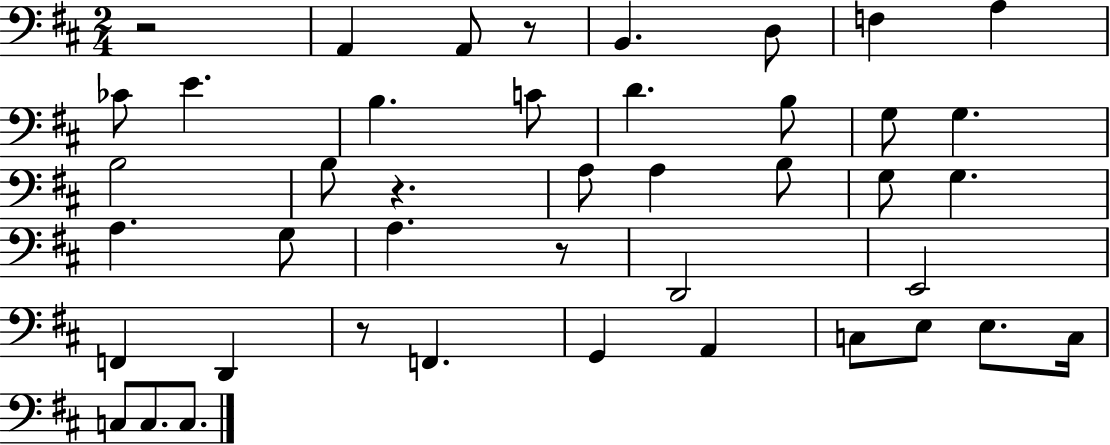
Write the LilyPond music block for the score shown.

{
  \clef bass
  \numericTimeSignature
  \time 2/4
  \key d \major
  r2 | a,4 a,8 r8 | b,4. d8 | f4 a4 | \break ces'8 e'4. | b4. c'8 | d'4. b8 | g8 g4. | \break b2 | b8 r4. | a8 a4 b8 | g8 g4. | \break a4. g8 | a4. r8 | d,2 | e,2 | \break f,4 d,4 | r8 f,4. | g,4 a,4 | c8 e8 e8. c16 | \break c8 c8. c8. | \bar "|."
}